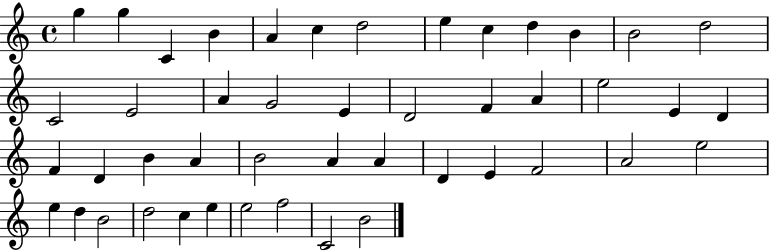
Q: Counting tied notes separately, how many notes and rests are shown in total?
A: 46